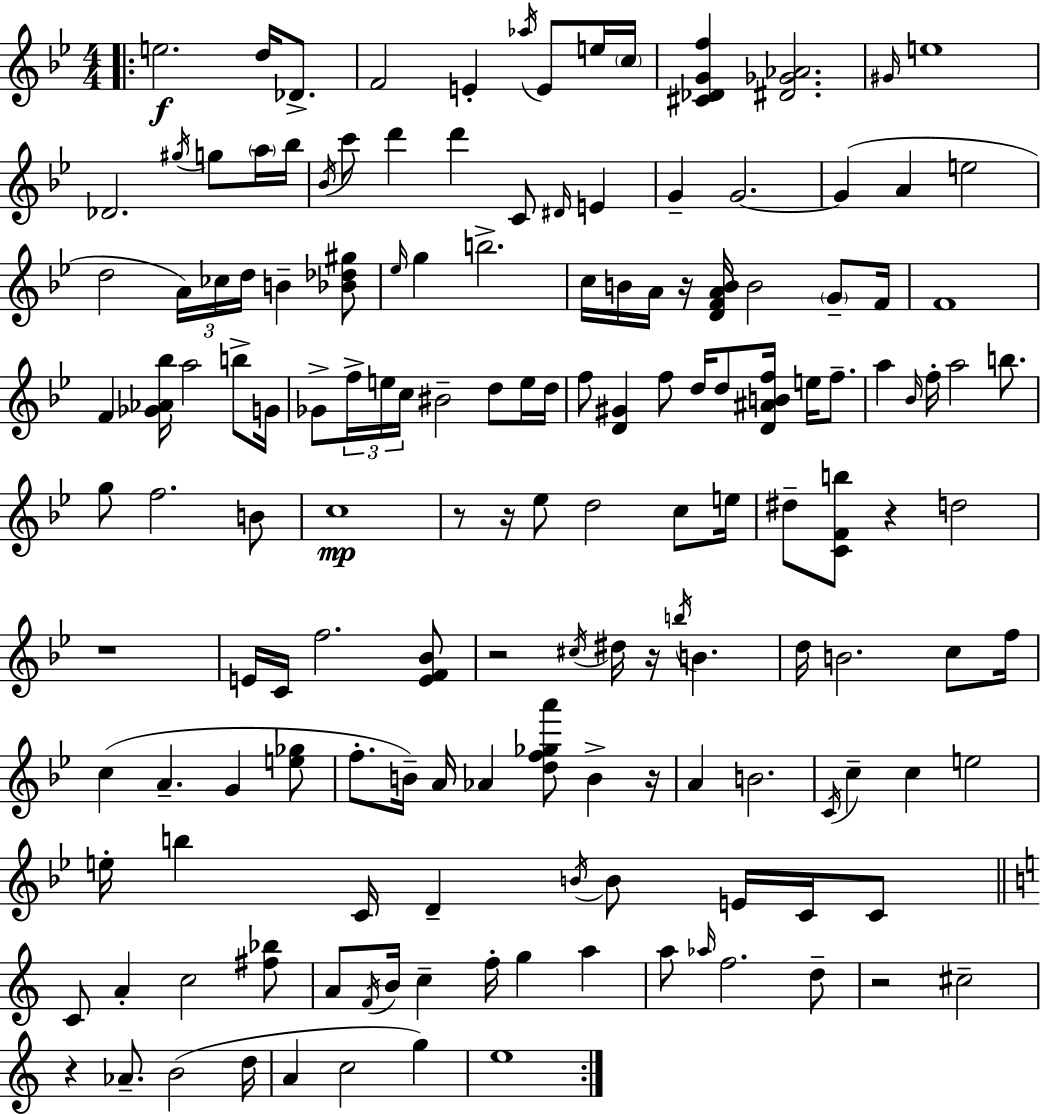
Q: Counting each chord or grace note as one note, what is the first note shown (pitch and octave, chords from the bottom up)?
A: E5